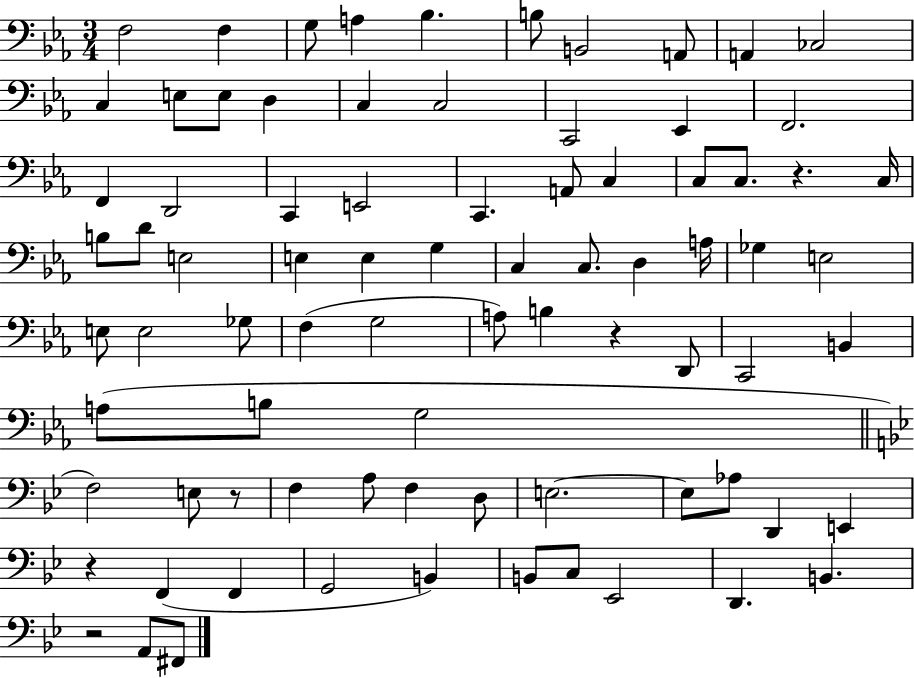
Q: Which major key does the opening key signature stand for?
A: Eb major